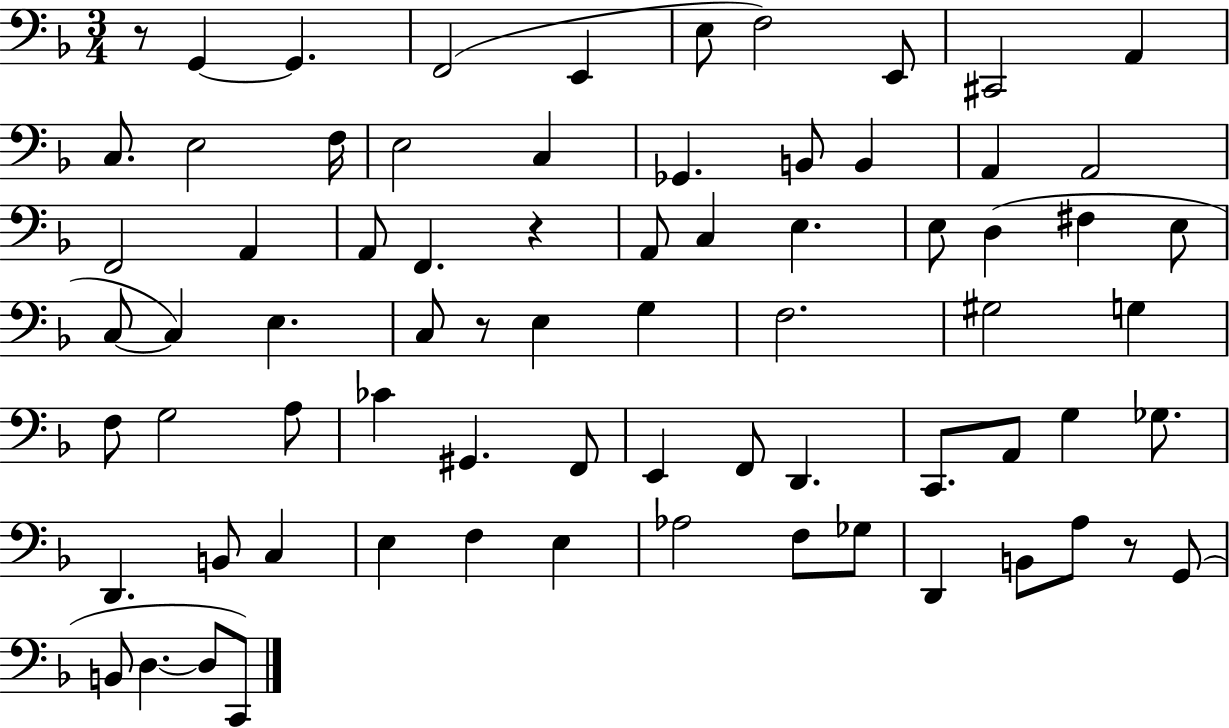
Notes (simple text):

R/e G2/q G2/q. F2/h E2/q E3/e F3/h E2/e C#2/h A2/q C3/e. E3/h F3/s E3/h C3/q Gb2/q. B2/e B2/q A2/q A2/h F2/h A2/q A2/e F2/q. R/q A2/e C3/q E3/q. E3/e D3/q F#3/q E3/e C3/e C3/q E3/q. C3/e R/e E3/q G3/q F3/h. G#3/h G3/q F3/e G3/h A3/e Cb4/q G#2/q. F2/e E2/q F2/e D2/q. C2/e. A2/e G3/q Gb3/e. D2/q. B2/e C3/q E3/q F3/q E3/q Ab3/h F3/e Gb3/e D2/q B2/e A3/e R/e G2/e B2/e D3/q. D3/e C2/e